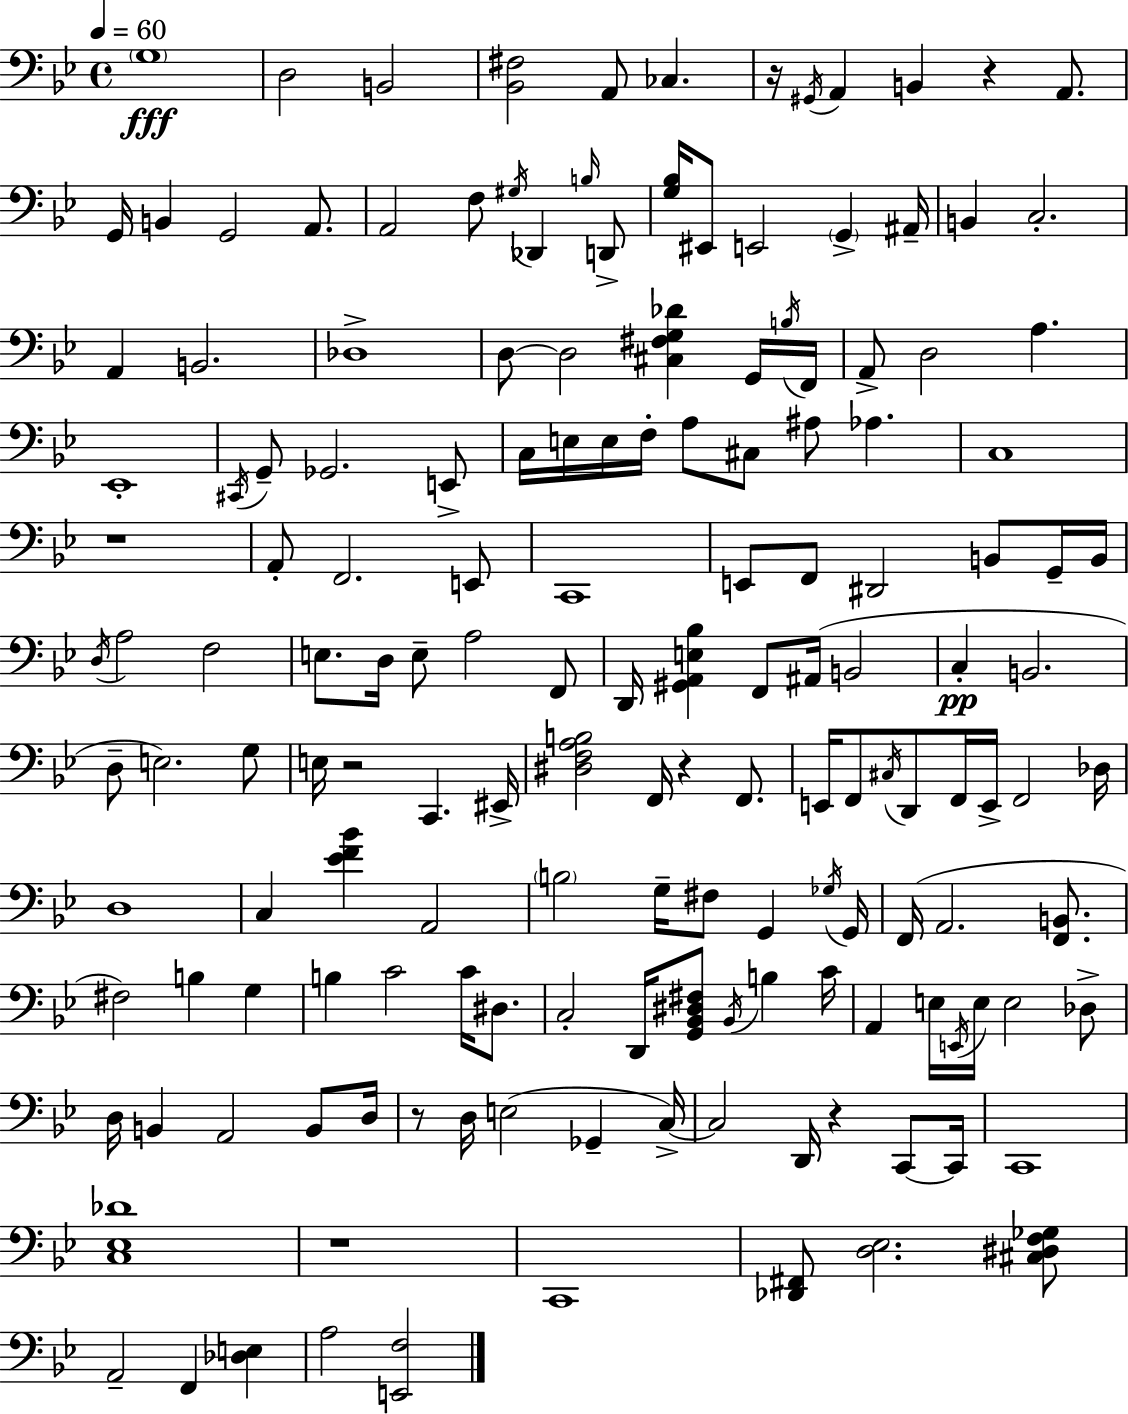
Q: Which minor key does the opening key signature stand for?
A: G minor